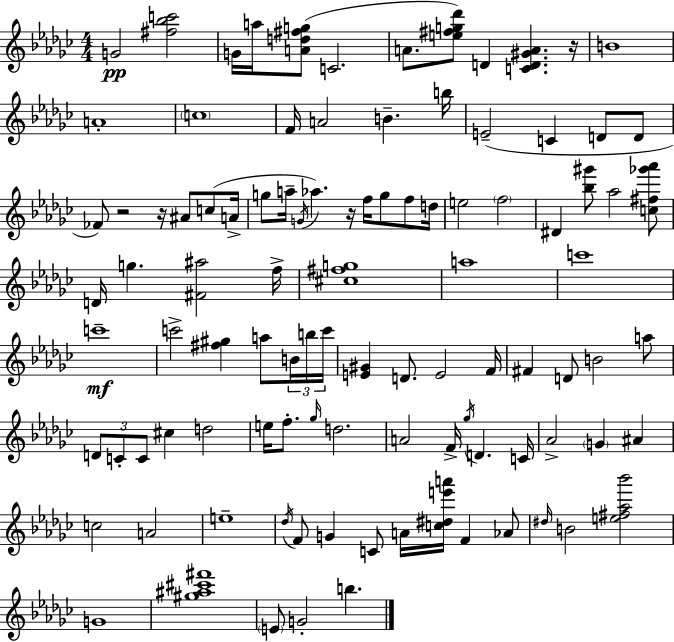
X:1
T:
M:4/4
L:1/8
K:Ebm
!pp!=G4 [^fb=c']4 | =G/2 =a/2 ([=A=d^f=g] =C6 | =A3/2 [=e^f=gd']) =D2 [=C=D^G=A]3 z/2 | =B8 |
.=A8 | =c8 | F/2 =A4 !tenuto!=B3 =b/2 | (!tenuto!=E4 =C2 =D =D |
_F) z4 z/2 ^A (=c !accent!=A/2 | =g !tenuto!=a/2 {/=G/2} _a3) z/2 f/2 =g f =d/2 | =e4 f4 | ^D2 [b^g'] a4 [=c^f_g'a'] |
=D/2 =g3 [^F^a]4 !accent!=f/2 | [^c^f=g]8 | =a8 | =c'8 |
!mf!!tenuto!=c'8 | !accent!=c'4 [^f^g]2 =a (3=B/2 =b/2 =c'/2 | [=E^G]2 =D3/2 =E4 F/2 | ^F2 =D =B4 =a |
(3=D .=C =C ^c2 =d4 | =e/2 .f3/2 {g/2} =d6 | =A4 !accent!F/2 {/g/2} =D3 =C/2 | !accent!A4 =G2 ^A2 |
=c4 =A4 | !tenuto!=e8 | {/d/2} F =G2 =C =A/2 [=c^d=e'=a']/2 F2 _A | {^d/2} =B4 [=e^fa_b']4 |
=G8 | [^g^a^c'^f']8 | =E .=G4 =b3 |]